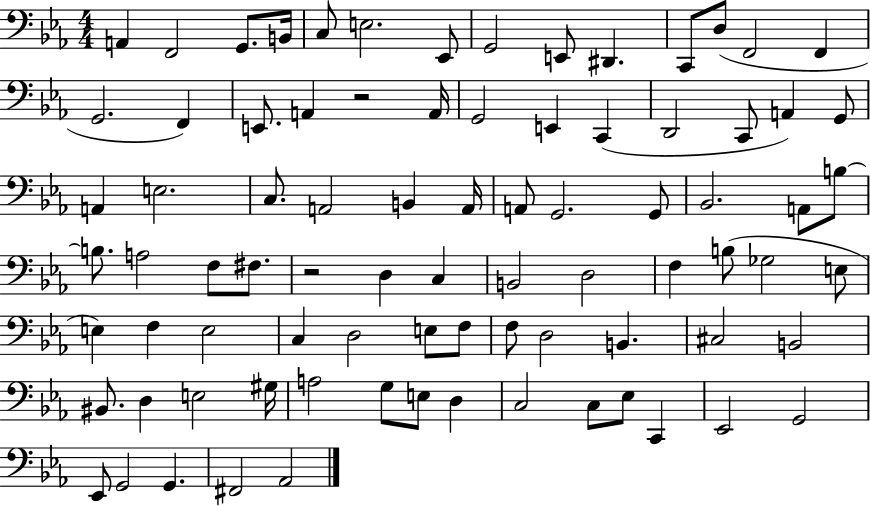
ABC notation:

X:1
T:
M:4/4
L:1/8
K:Eb clef=bass
=A,,2 F,,4 G,,3/2 =B,,/2 | C, =E,6 _E,, | G,,4 =E,, ^D,,3 | C,, (D, F,,4 F,,2 |
G,,6 F,,2) | =E,,3/2 =A,,2 z4 =A,,/2 | G,,4 =E,,2 (C,,2 | D,,4 C,, =A,,2) G,, |
=A,,2 =E,6 | C,3/2 =A,,4 =B,,2 =A,,/2 | =A,, G,,6 G,, | B,,6 =A,, =B,- |
=B,3/2 =A,4 F, ^F,3/2 | z4 D,2 C,2 | =B,,4 D,4 | F,2 (=B, _G,4 =E, |
=E,2) F,2 =E,4 | C,2 D,4 =E, F, | F, D,4 =B,,3 | ^C,4 =B,,4 |
^B,,3/2 D,2 =E,4 ^G,/2 | =A,4 G, =E, D,2 | C,4 C, E, C,,2 | E,,4 G,,4 |
E,, G,,4 G,,3 | ^F,,4 A,,4 |]